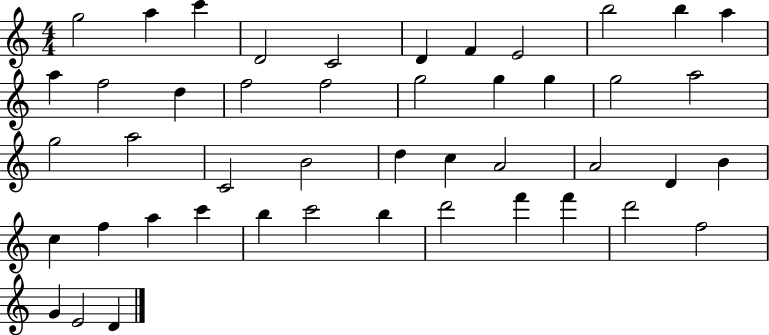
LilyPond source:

{
  \clef treble
  \numericTimeSignature
  \time 4/4
  \key c \major
  g''2 a''4 c'''4 | d'2 c'2 | d'4 f'4 e'2 | b''2 b''4 a''4 | \break a''4 f''2 d''4 | f''2 f''2 | g''2 g''4 g''4 | g''2 a''2 | \break g''2 a''2 | c'2 b'2 | d''4 c''4 a'2 | a'2 d'4 b'4 | \break c''4 f''4 a''4 c'''4 | b''4 c'''2 b''4 | d'''2 f'''4 f'''4 | d'''2 f''2 | \break g'4 e'2 d'4 | \bar "|."
}